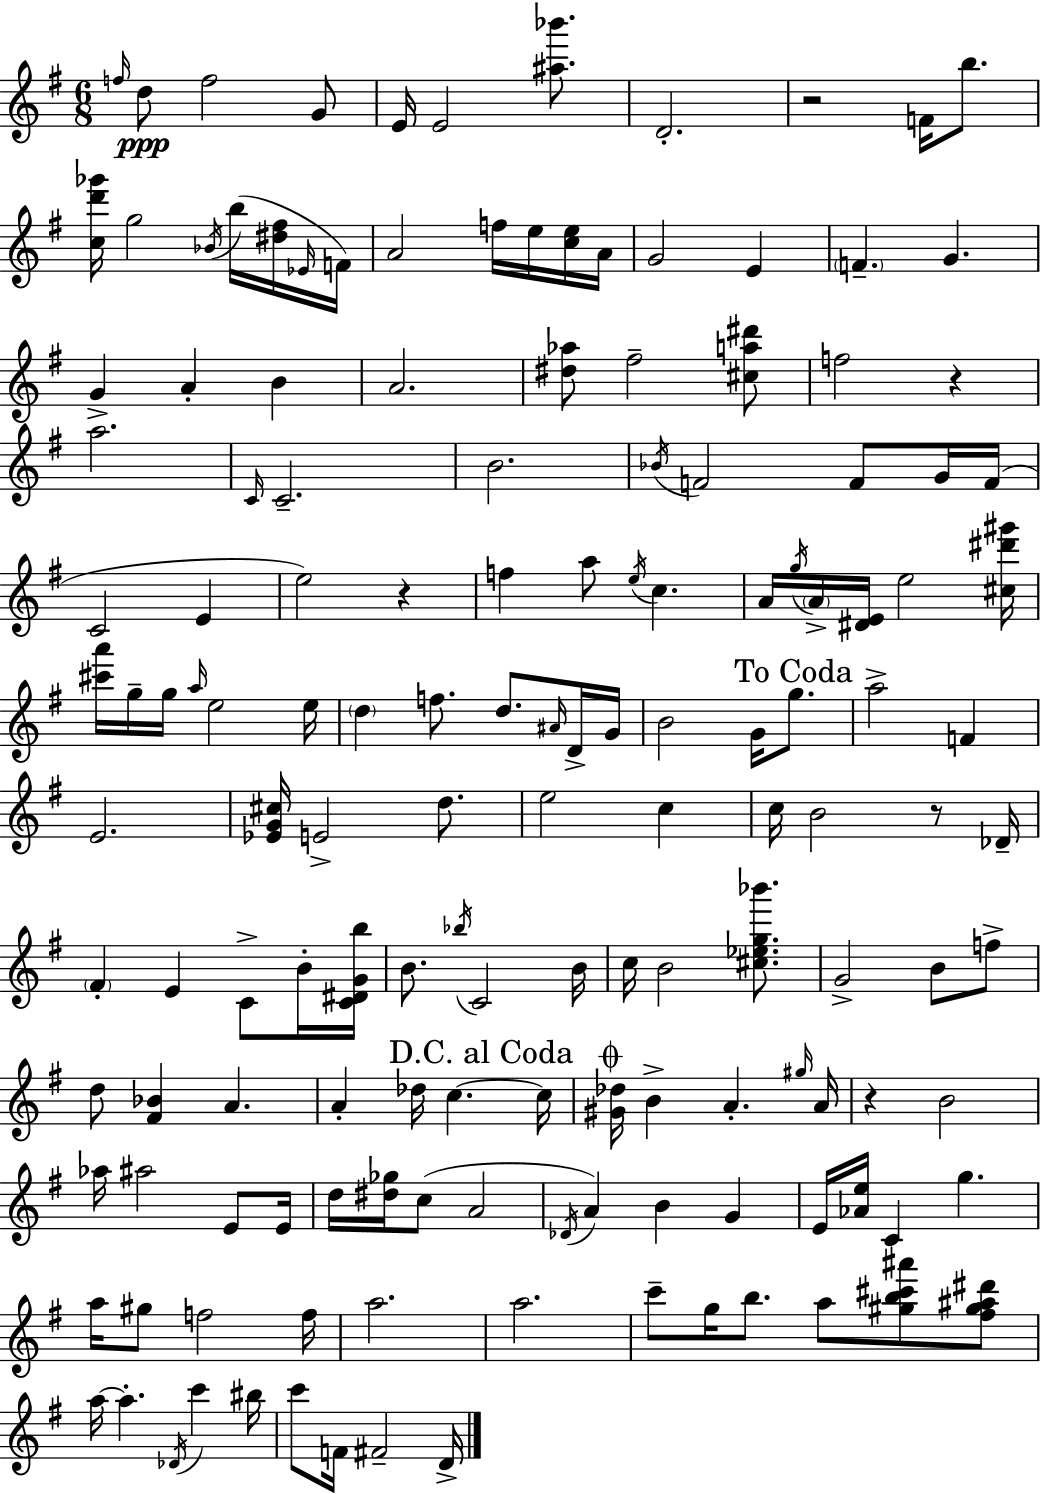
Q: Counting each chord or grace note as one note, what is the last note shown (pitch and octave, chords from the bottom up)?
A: D4